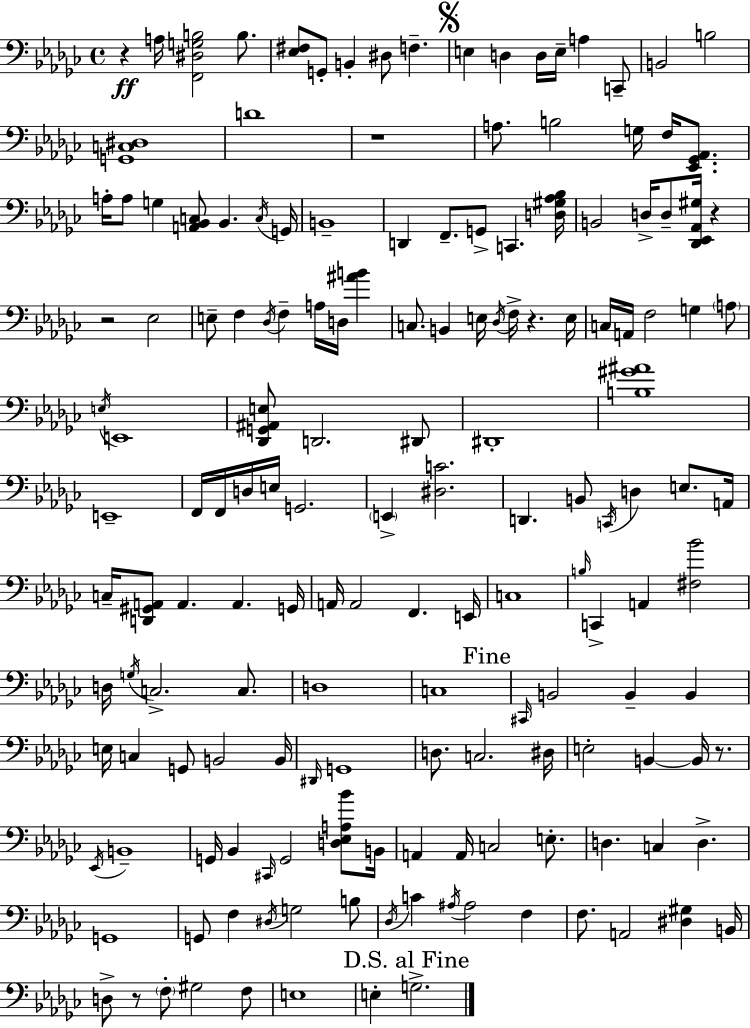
{
  \clef bass
  \time 4/4
  \defaultTimeSignature
  \key ees \minor
  r4\ff a16 <f, dis g b>2 b8. | <ees fis>8 g,8-. b,4-. dis8 f4.-- | \mark \markup { \musicglyph "scripts.segno" } e4 d4 d16 e16-- a4 c,8-- | b,2 b2 | \break <g, c dis>1 | d'1 | r1 | a8. b2 g16 f16 <ees, ges, aes,>8. | \break a16-. a8 g4 <a, bes, c>8 bes,4. \acciaccatura { c16 } g,16 | b,1-- | d,4 f,8.-- g,8-> c,4. <d gis aes bes>16 | b,2 d16-> d8-- <des, ees, aes, gis>16 r4 | \break r2 ees2 | e8-- f4 \acciaccatura { des16 } f4-- a16 d16 <ais' b'>4 | c8. b,4 e16 \acciaccatura { des16 } f16-> r4. e16 | c16 a,16 f2 g4 \parenthesize a8 | \break \acciaccatura { e16 } e,1 | <des, g, ais, e>8 d,2. dis,8 | dis,1-. | <b gis' ais'>1 | \break e,1-- | f,16 f,16 d16 e16 g,2. | \parenthesize e,4-> <dis c'>2. | d,4. b,8 \acciaccatura { c,16 } d4 e8. a,16 | \break c16-- <d, gis, a,>8 a,4. a,4. g,16 | a,16 a,2 f,4. e,16 | c1 | \grace { b16 } c,4-> a,4 <fis bes'>2 | \break d16 \acciaccatura { g16 } c2.-> c8. | d1 | c1 | \once \override Score.RehearsalMark.break-visibility = #begin-of-line-invisible \once \override Score.RehearsalMark.self-alignment-X = #RIGHT \mark "Fine" \grace { cis,16 } b,2 b,4-- b,4 | \break e16 c4 g,8 b,2 b,16 | \grace { dis,16 } g,1 | d8. c2. dis16 | e2-. b,4~ b,16 r8. | \break \acciaccatura { ees,16 } b,1-- | g,16 bes,4 \grace { cis,16 } g,2 <d ees a bes'>8 b,16 | a,4 a,16 c2 e8.-. | d4. c4 d4.-> | \break g,1 | g,8 f4 \acciaccatura { dis16 } g2 b8 | \acciaccatura { des16 } c'4 \acciaccatura { ais16 } ais2 f4 | f8. a,2 <dis gis>4 b,16 | \break d8-> r8 \parenthesize f8-. gis2 f8 | e1 | e4-. g2.-> | \once \override Score.RehearsalMark.break-visibility = #begin-of-line-invisible \once \override Score.RehearsalMark.self-alignment-X = #RIGHT \mark "D.S. al Fine" \bar "|."
}